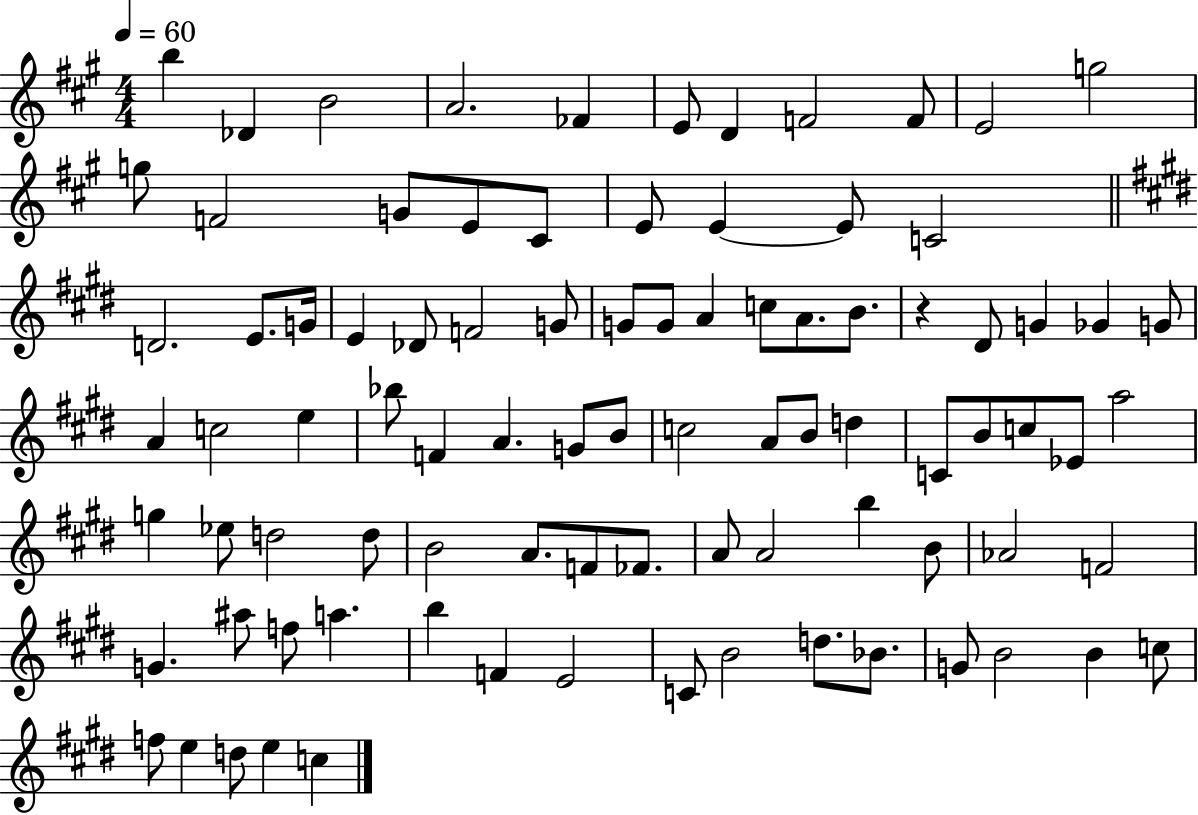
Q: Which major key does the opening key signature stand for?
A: A major